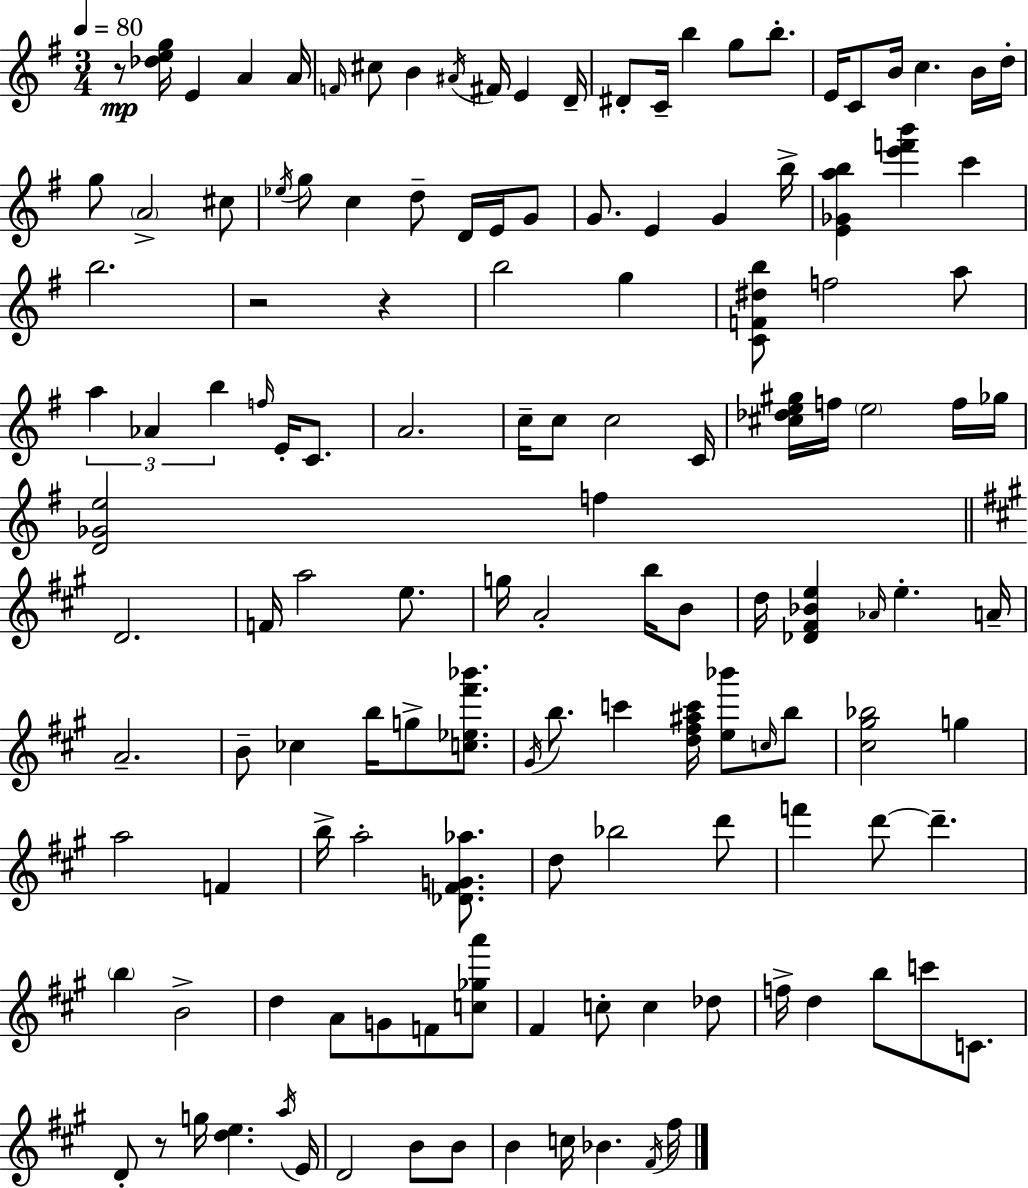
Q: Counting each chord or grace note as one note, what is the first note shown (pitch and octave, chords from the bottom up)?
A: [Db5,E5,G5]